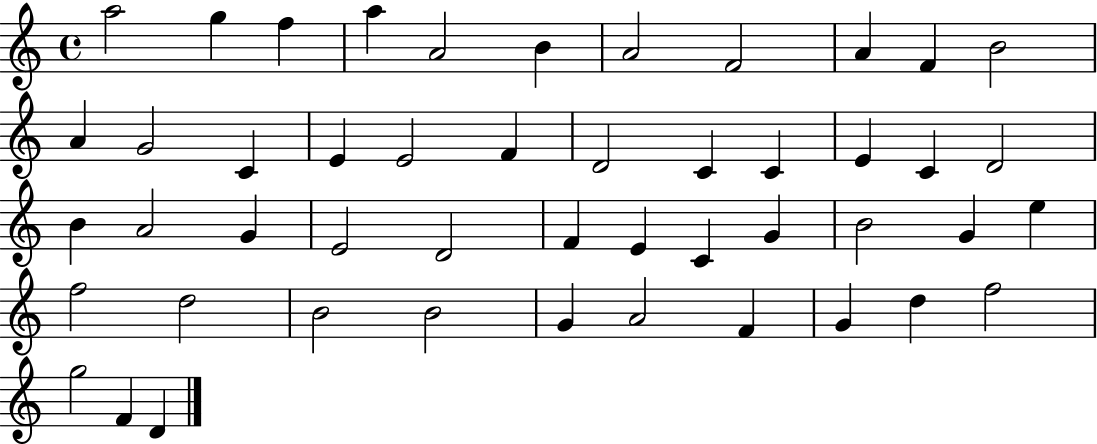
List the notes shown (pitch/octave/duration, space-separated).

A5/h G5/q F5/q A5/q A4/h B4/q A4/h F4/h A4/q F4/q B4/h A4/q G4/h C4/q E4/q E4/h F4/q D4/h C4/q C4/q E4/q C4/q D4/h B4/q A4/h G4/q E4/h D4/h F4/q E4/q C4/q G4/q B4/h G4/q E5/q F5/h D5/h B4/h B4/h G4/q A4/h F4/q G4/q D5/q F5/h G5/h F4/q D4/q